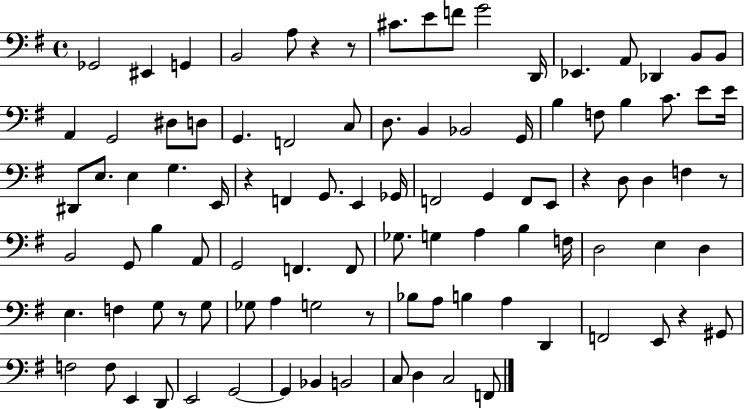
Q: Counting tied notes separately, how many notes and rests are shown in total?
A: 99